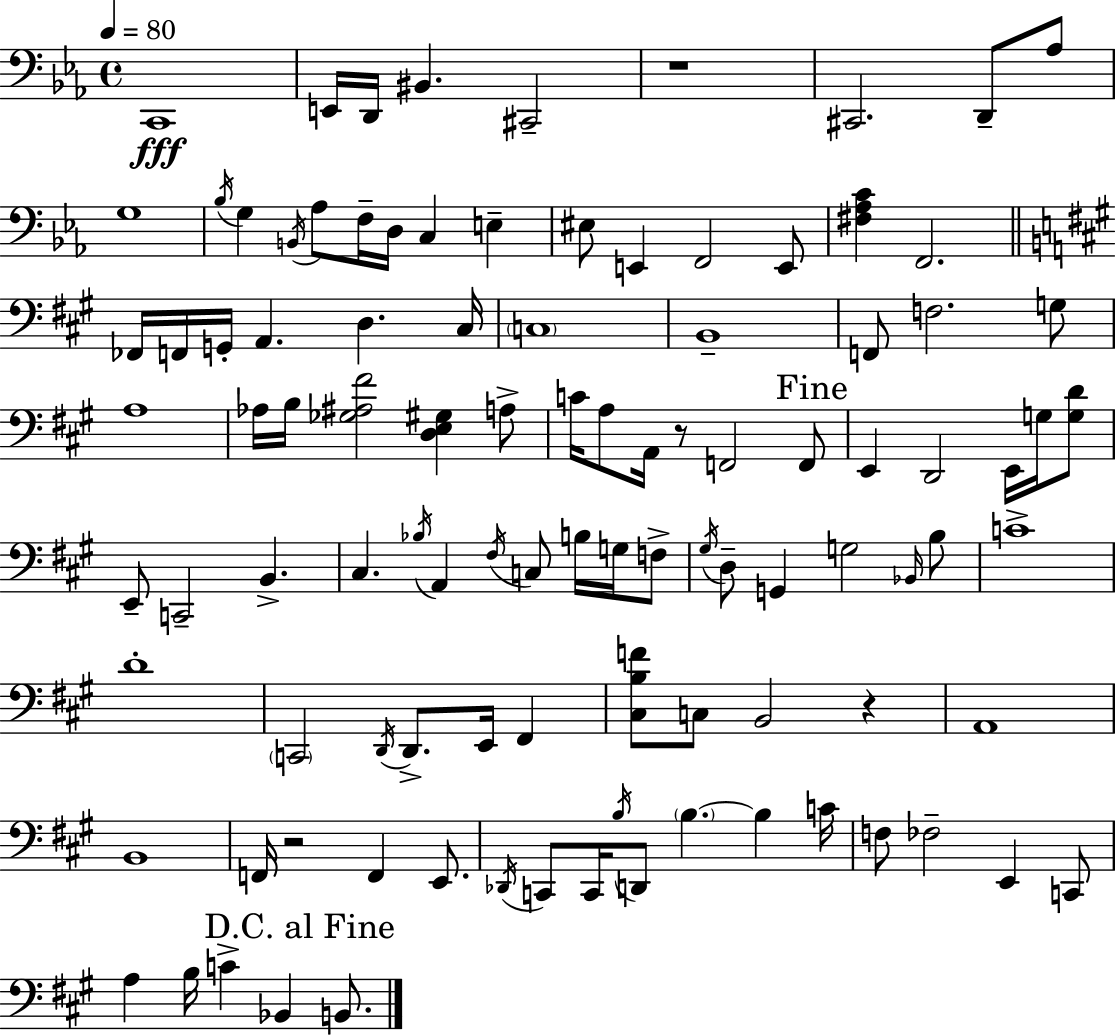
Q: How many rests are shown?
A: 4